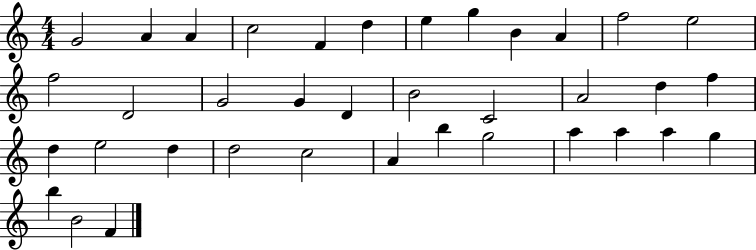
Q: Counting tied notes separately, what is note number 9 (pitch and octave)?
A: B4